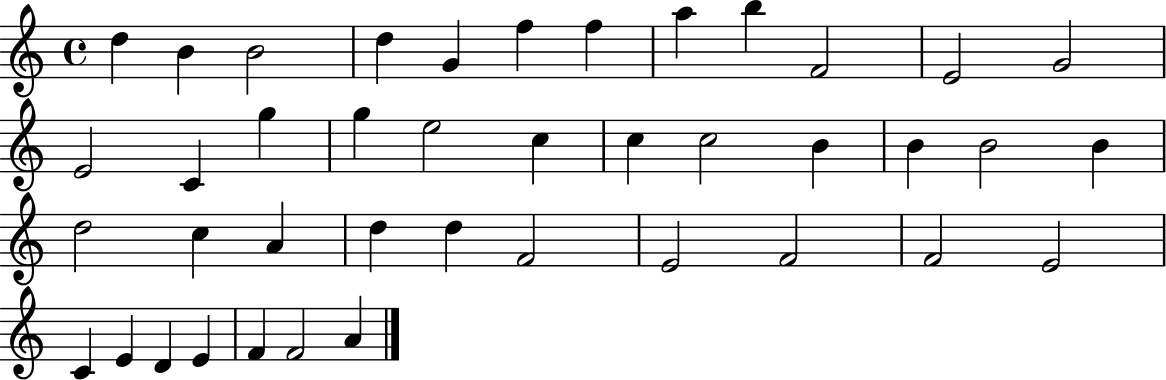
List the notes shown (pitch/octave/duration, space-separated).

D5/q B4/q B4/h D5/q G4/q F5/q F5/q A5/q B5/q F4/h E4/h G4/h E4/h C4/q G5/q G5/q E5/h C5/q C5/q C5/h B4/q B4/q B4/h B4/q D5/h C5/q A4/q D5/q D5/q F4/h E4/h F4/h F4/h E4/h C4/q E4/q D4/q E4/q F4/q F4/h A4/q